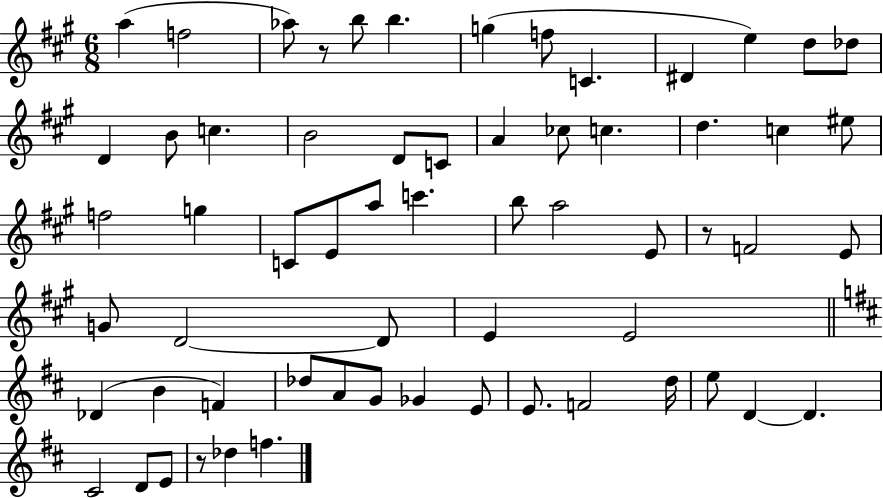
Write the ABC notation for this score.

X:1
T:
M:6/8
L:1/8
K:A
(a2 =f4 | _a) z b b3 | (=g2 =f =C3 | ^D2 e2) =d _d |
D2 B =c3 | B4 D =C | A2 _c =c3 | d3 =c2 ^e |
=f4 =g2 | =C E a =c'3 | b a4 E | z =F4 E |
=G D4- D | E2 E4 ||
K:D
(_D2 B2 =F2) | _d A G _G2 E | E3/2 =F4 d/2 | e D2- D3 |
C4 D E | z _d2 =f3 |]